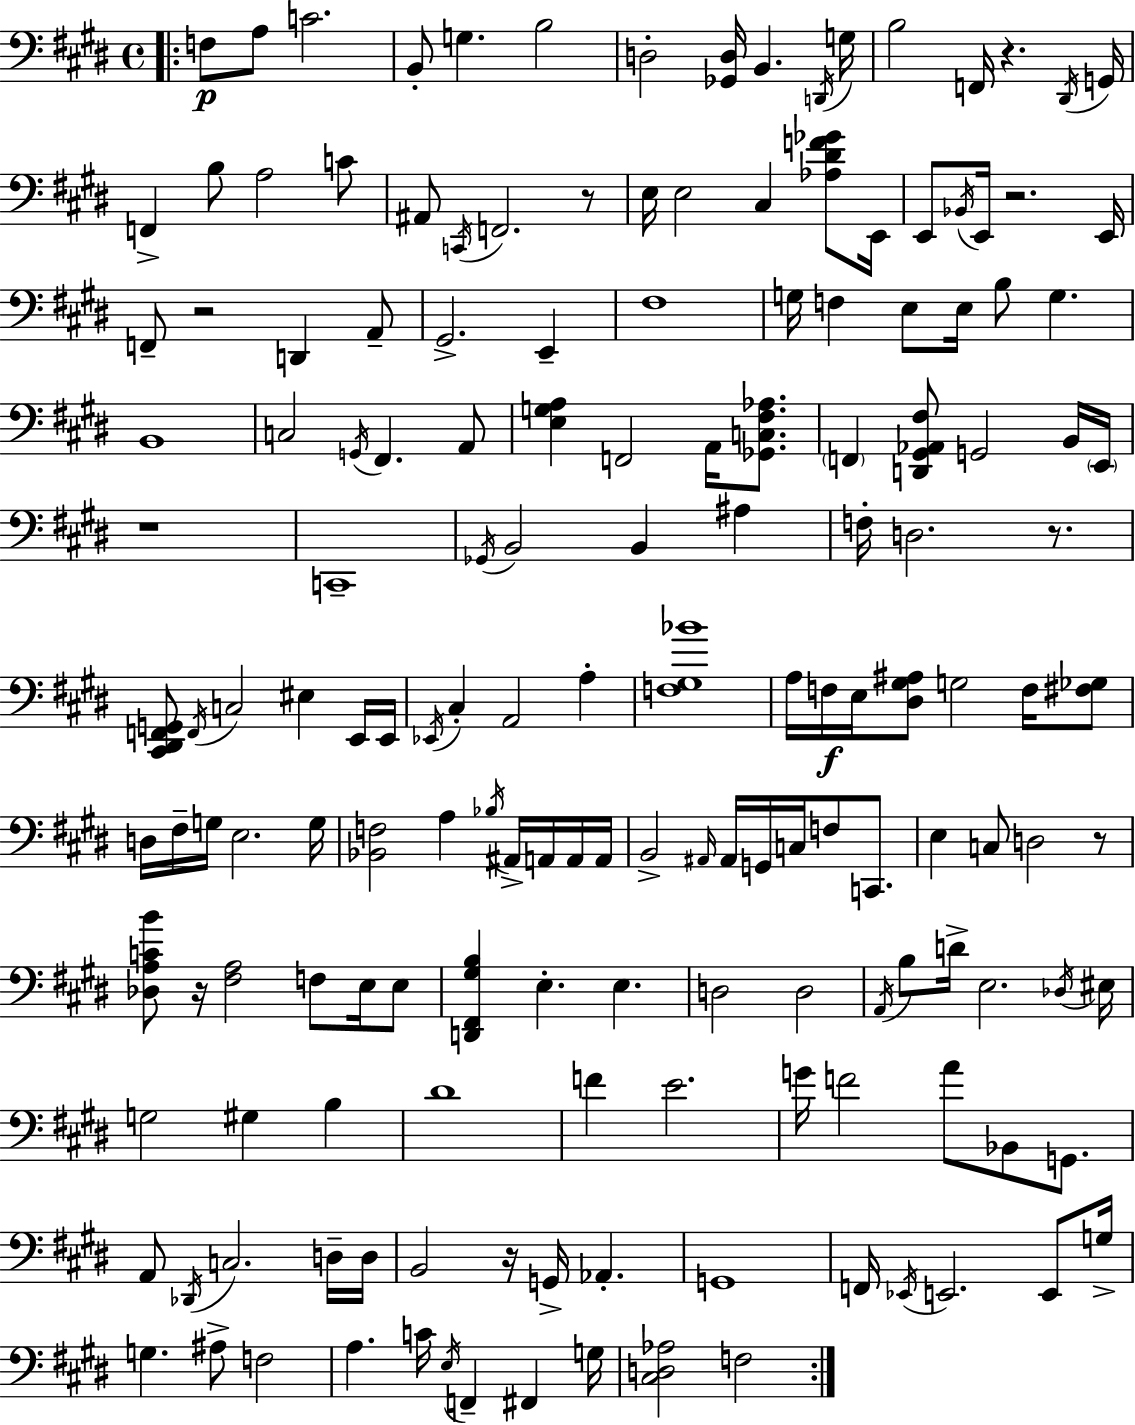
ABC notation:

X:1
T:
M:C
L:1/8
K:E clef=bass
|: !p!=F, A, =C6 | .B,, =G,3 B,4 | .=D,4 [_G,,=D,]/2 B,,3 {/=D,,/2} =G,/2 | B,4 =F,,/2 z3 {/D,,/2} =G,,/2 |
!accent!=F,,2 B, A,4 =C | ^A,, {/=C,,/2} =F,,6 z | E,/2 E,4 C,2 [_A,D=F_G] E,,/2 | E,, {/_B,,/2} E,,/2 z6 E,,/2 |
!tenuto!=F,, z4 =D,,2 !tenuto!A,, | !accent!G,,6 !tenuto!E,,2 | F,8 | =G,/2 =F,2 E, E,/2 B, =G,3 |
B,,8 | =C,4 {/=G,,/2} F,,3 A,, | [E,=G,A,]2 =F,,4 A,,/2 [_G,,=C,^F,_A,]3/2 | =F,,2 [=D,,G,,_A,,^F,] =G,,4 B,,/2 E,,/2 |
z8 | !tenuto!=C,,8 | {/_G,,/2} B,,4 B,,2 ^A,2 | .=F,/2 =D,6 z3/2 |
[C,,D,,=F,,=G,,] {/=F,,/2} =C,4 ^E,2 =E,,/2 =E,,/2 | {/_E,,/2} .C,2 A,,4 .A,2 | [=F,G,_B]8 | A,/2 !f!=F,/2 E,/2 [D,G,^A,] =G,4 =F,/2 [^F,_G,] |
=D,/2 !tenuto!F,/2 =G,/2 E,6 =G,/2 | [_B,,=F,]4 A,2 {/_B,/2} !accent!^A,,/2 =A,,/2 =A,,/2 =A,,/2 | !accent!B,,4 {^A,,/2} ^A,,/2 =G,,/2 =C,/2 =F, =C,,3/2 | E,2 =C, =D,4 z |
[_D,A,=CB] z/2 [F,A,]4 =F, E,/2 E, | [=D,,F,,G,B,]2 .E,3 E,3 | =D,4 =D,4 | {/A,,/2} B, !accent!=D/2 E,6 {/_D,/2} ^E,/2 |
=G,4 ^G,2 B,2 | D8 | =F2 E6 | =G/2 =F4 A _B,, =G,,3/2 |
A,, {/_D,,/2} =C,6 !tenuto!=D,/2 =D,/2 | B,,4 z/2 !accent!=G,,/2 ._A,,3 | =G,,8 | =F,,/2 {/_E,,/2} =E,,6 =E,, !accent!=G,/2 |
=G,3 !accent!^A, =F,4 | A,3 =C/2 {/E,/2} !tenuto!=F,,2 ^F,,2 =G,/2 | [C,=D,_A,]4 =F,4 :|